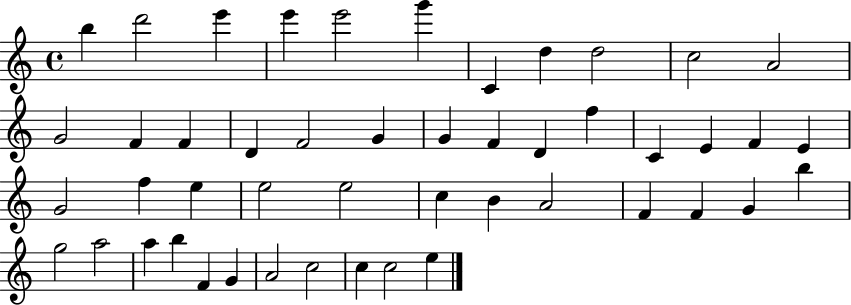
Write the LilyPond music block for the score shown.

{
  \clef treble
  \time 4/4
  \defaultTimeSignature
  \key c \major
  b''4 d'''2 e'''4 | e'''4 e'''2 g'''4 | c'4 d''4 d''2 | c''2 a'2 | \break g'2 f'4 f'4 | d'4 f'2 g'4 | g'4 f'4 d'4 f''4 | c'4 e'4 f'4 e'4 | \break g'2 f''4 e''4 | e''2 e''2 | c''4 b'4 a'2 | f'4 f'4 g'4 b''4 | \break g''2 a''2 | a''4 b''4 f'4 g'4 | a'2 c''2 | c''4 c''2 e''4 | \break \bar "|."
}